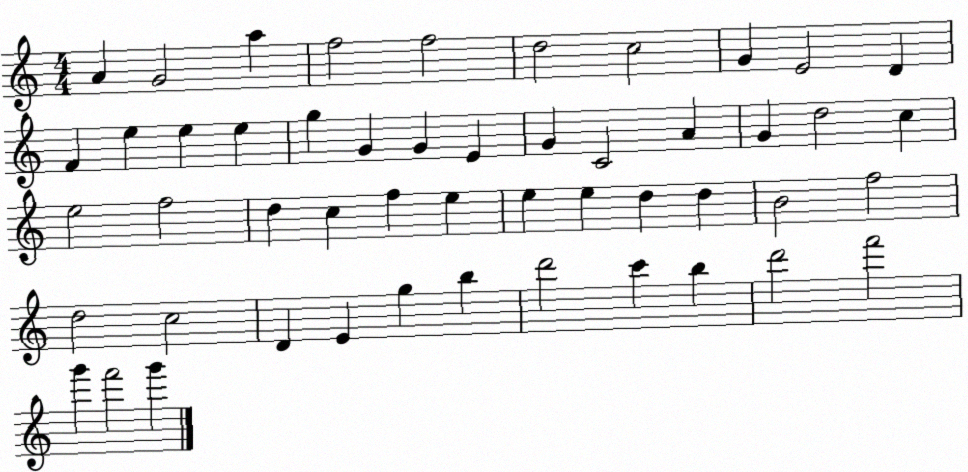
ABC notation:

X:1
T:
M:4/4
L:1/8
K:C
A2 G4 a2 | f4 f4 | d4 c4 | G2 E4 D2 |
F2 e2 e2 e2 | g2 G2 G2 E2 | G2 C4 A2 | G2 d4 c2 |
e4 f4 | d2 c2 f2 e2 | e2 e2 d2 d2 | B4 f4 |
d4 c4 | D2 E2 g2 b2 | d'4 c'2 b2 | d'4 f'4 |
g'2 f'4 g'2 |]